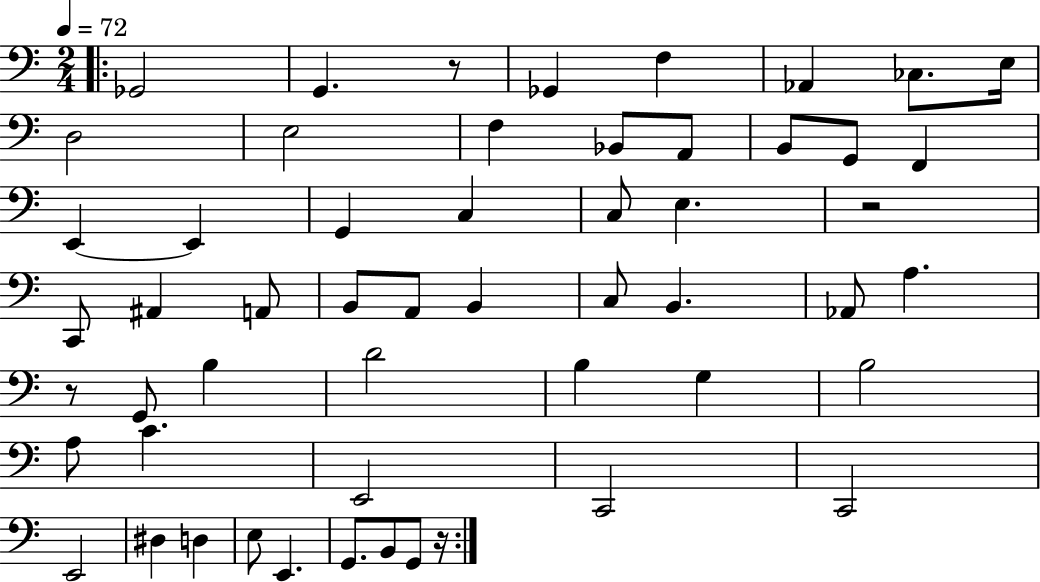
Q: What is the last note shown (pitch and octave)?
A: G2